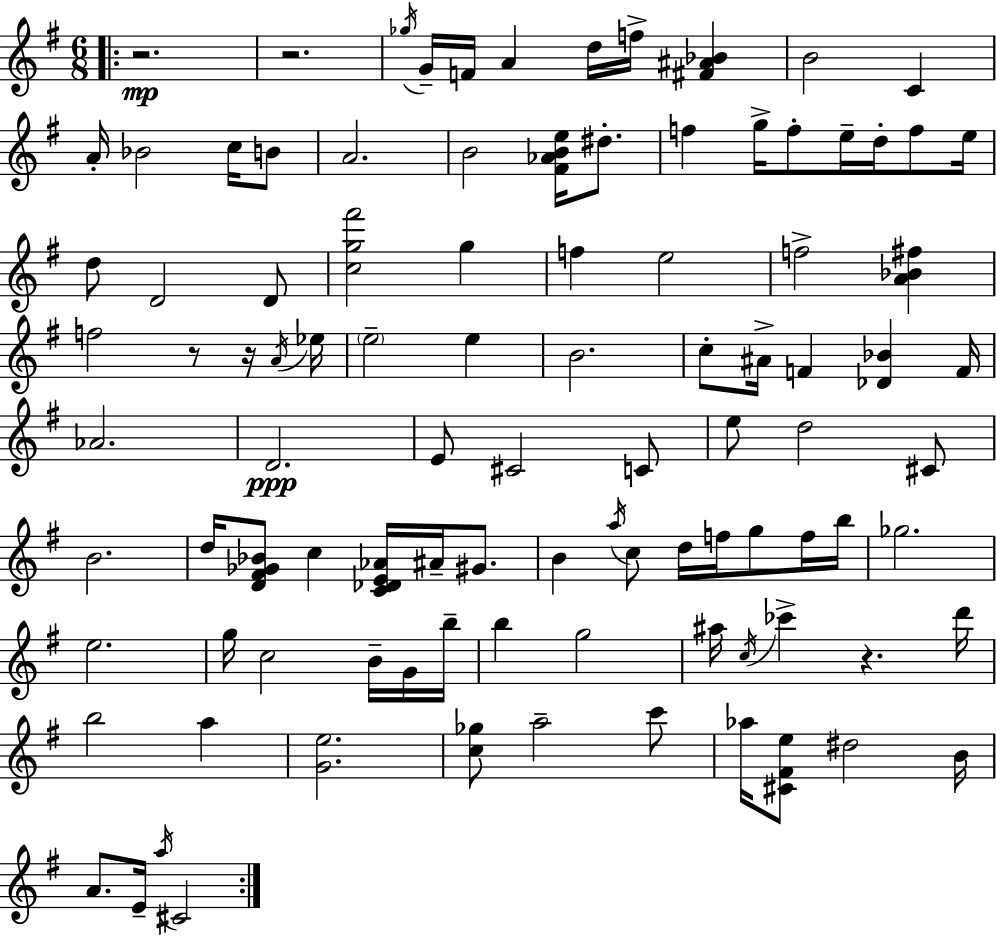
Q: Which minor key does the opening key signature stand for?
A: E minor